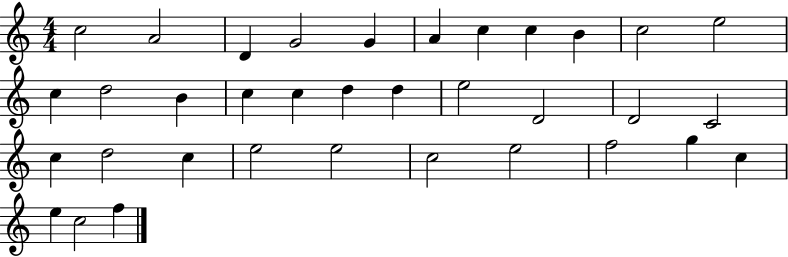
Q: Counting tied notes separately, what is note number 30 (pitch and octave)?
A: F5